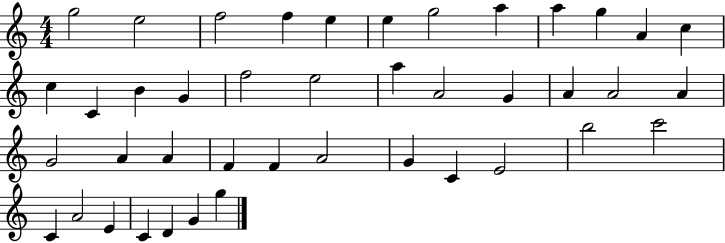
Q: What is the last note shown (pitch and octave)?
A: G5